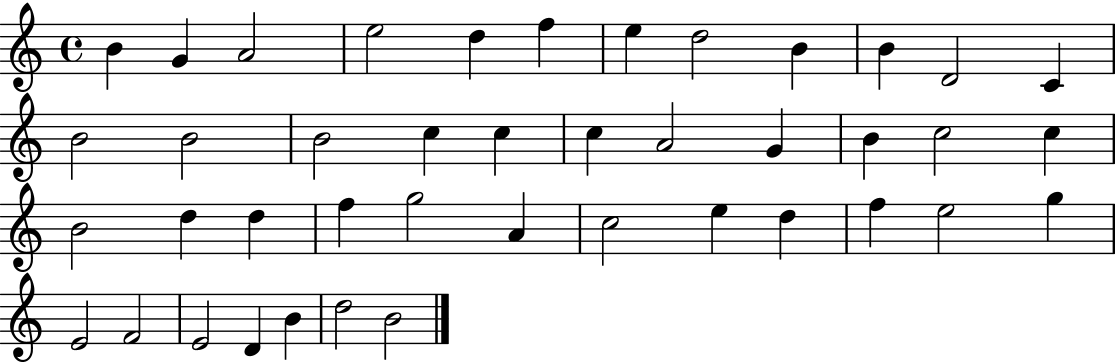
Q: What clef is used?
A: treble